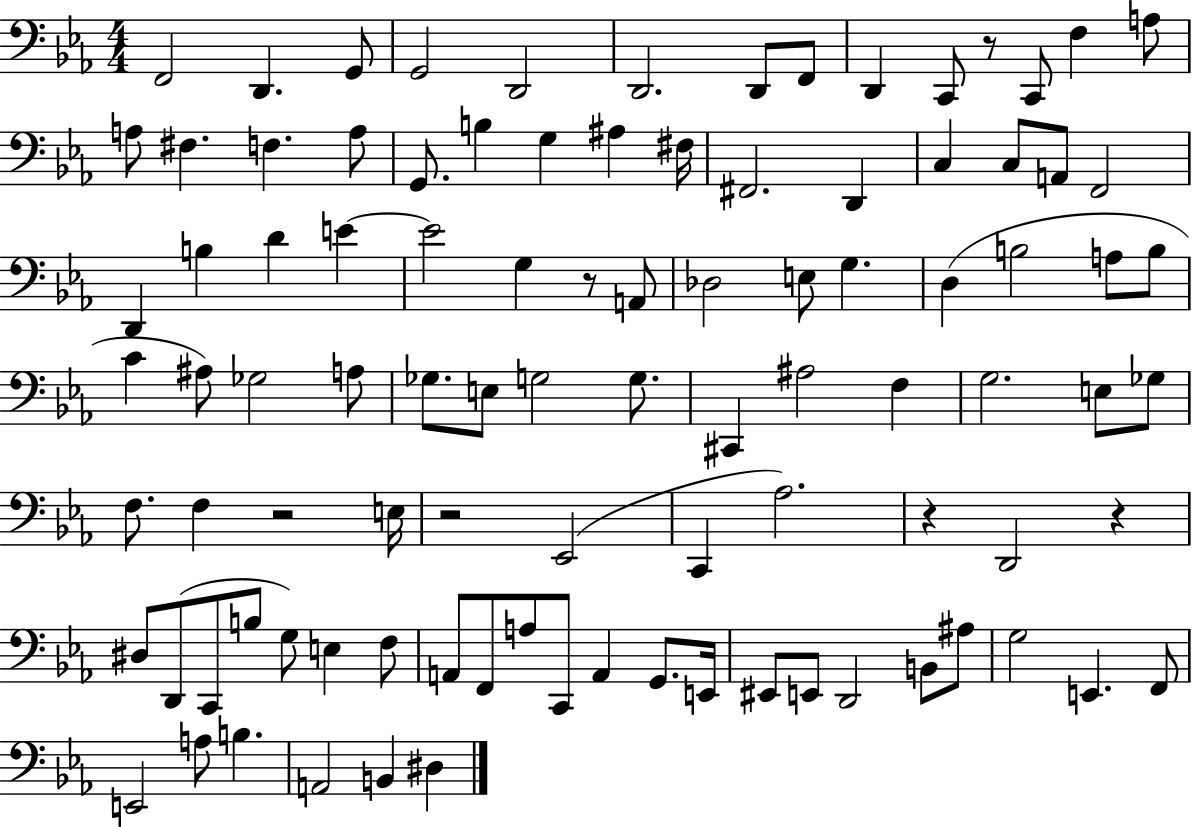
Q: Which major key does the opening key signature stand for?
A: Eb major